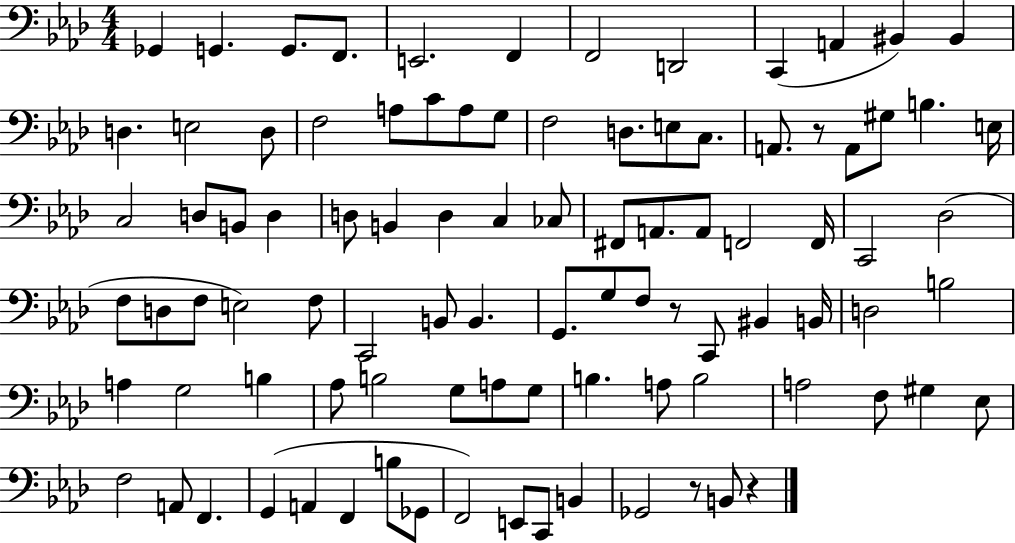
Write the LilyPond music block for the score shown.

{
  \clef bass
  \numericTimeSignature
  \time 4/4
  \key aes \major
  ges,4 g,4. g,8. f,8. | e,2. f,4 | f,2 d,2 | c,4( a,4 bis,4) bis,4 | \break d4. e2 d8 | f2 a8 c'8 a8 g8 | f2 d8. e8 c8. | a,8. r8 a,8 gis8 b4. e16 | \break c2 d8 b,8 d4 | d8 b,4 d4 c4 ces8 | fis,8 a,8. a,8 f,2 f,16 | c,2 des2( | \break f8 d8 f8 e2) f8 | c,2 b,8 b,4. | g,8. g8 f8 r8 c,8 bis,4 b,16 | d2 b2 | \break a4 g2 b4 | aes8 b2 g8 a8 g8 | b4. a8 b2 | a2 f8 gis4 ees8 | \break f2 a,8 f,4. | g,4( a,4 f,4 b8 ges,8 | f,2) e,8 c,8 b,4 | ges,2 r8 b,8 r4 | \break \bar "|."
}